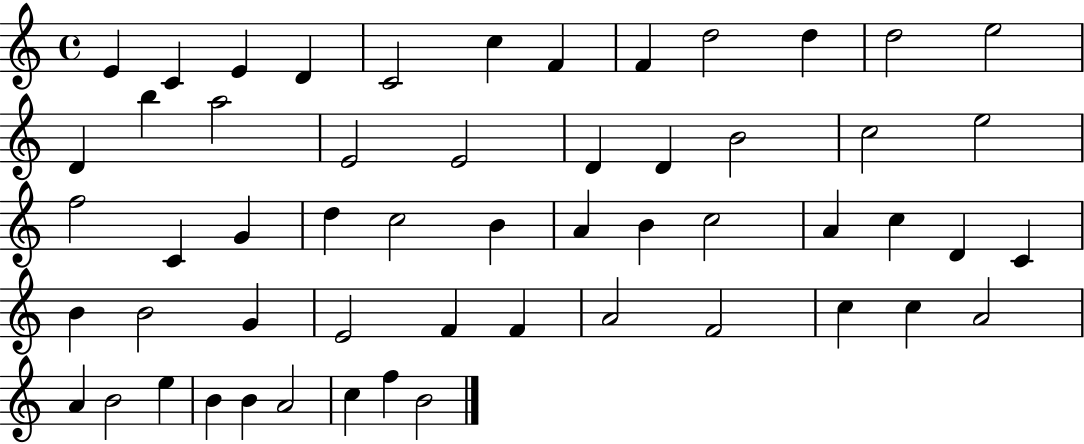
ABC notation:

X:1
T:
M:C
L:1/8
K:C
E2 C2 E2 D2 | C4 c2 F2 | F2 d4 d2 | d4 e4 |
D2 b2 a4 | E4 E4 | D2 D2 B4 | c4 e4 |
f4 C2 G2 | d2 c4 B2 | A2 B2 c4 | A2 c2 D2 C2 |
B2 B4 G2 | E4 F2 F2 | A4 F4 | c2 c2 A4 |
A2 B4 e2 | B2 B2 A4 | c2 f2 B4 |]